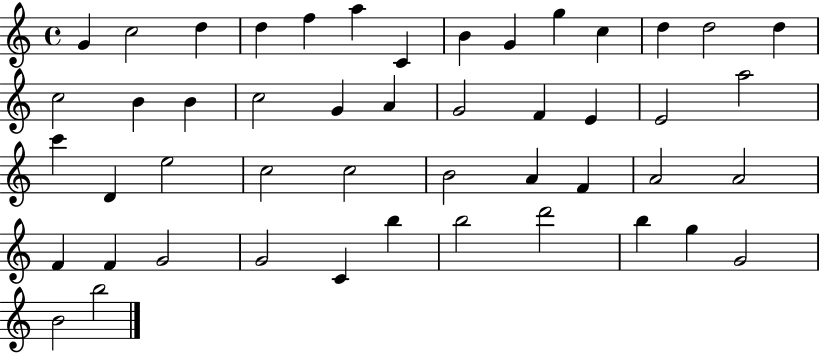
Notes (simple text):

G4/q C5/h D5/q D5/q F5/q A5/q C4/q B4/q G4/q G5/q C5/q D5/q D5/h D5/q C5/h B4/q B4/q C5/h G4/q A4/q G4/h F4/q E4/q E4/h A5/h C6/q D4/q E5/h C5/h C5/h B4/h A4/q F4/q A4/h A4/h F4/q F4/q G4/h G4/h C4/q B5/q B5/h D6/h B5/q G5/q G4/h B4/h B5/h